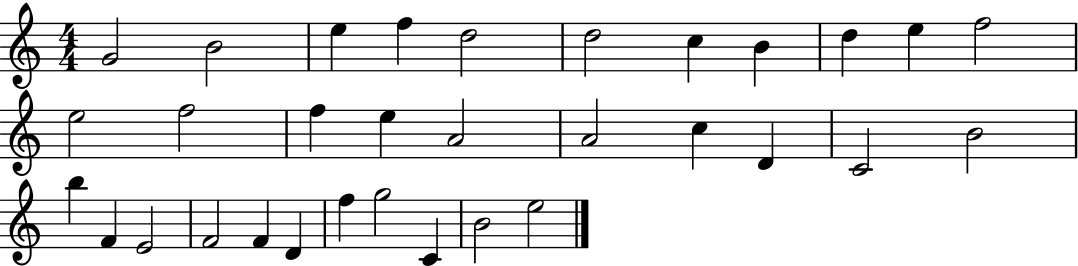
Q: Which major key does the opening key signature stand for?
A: C major